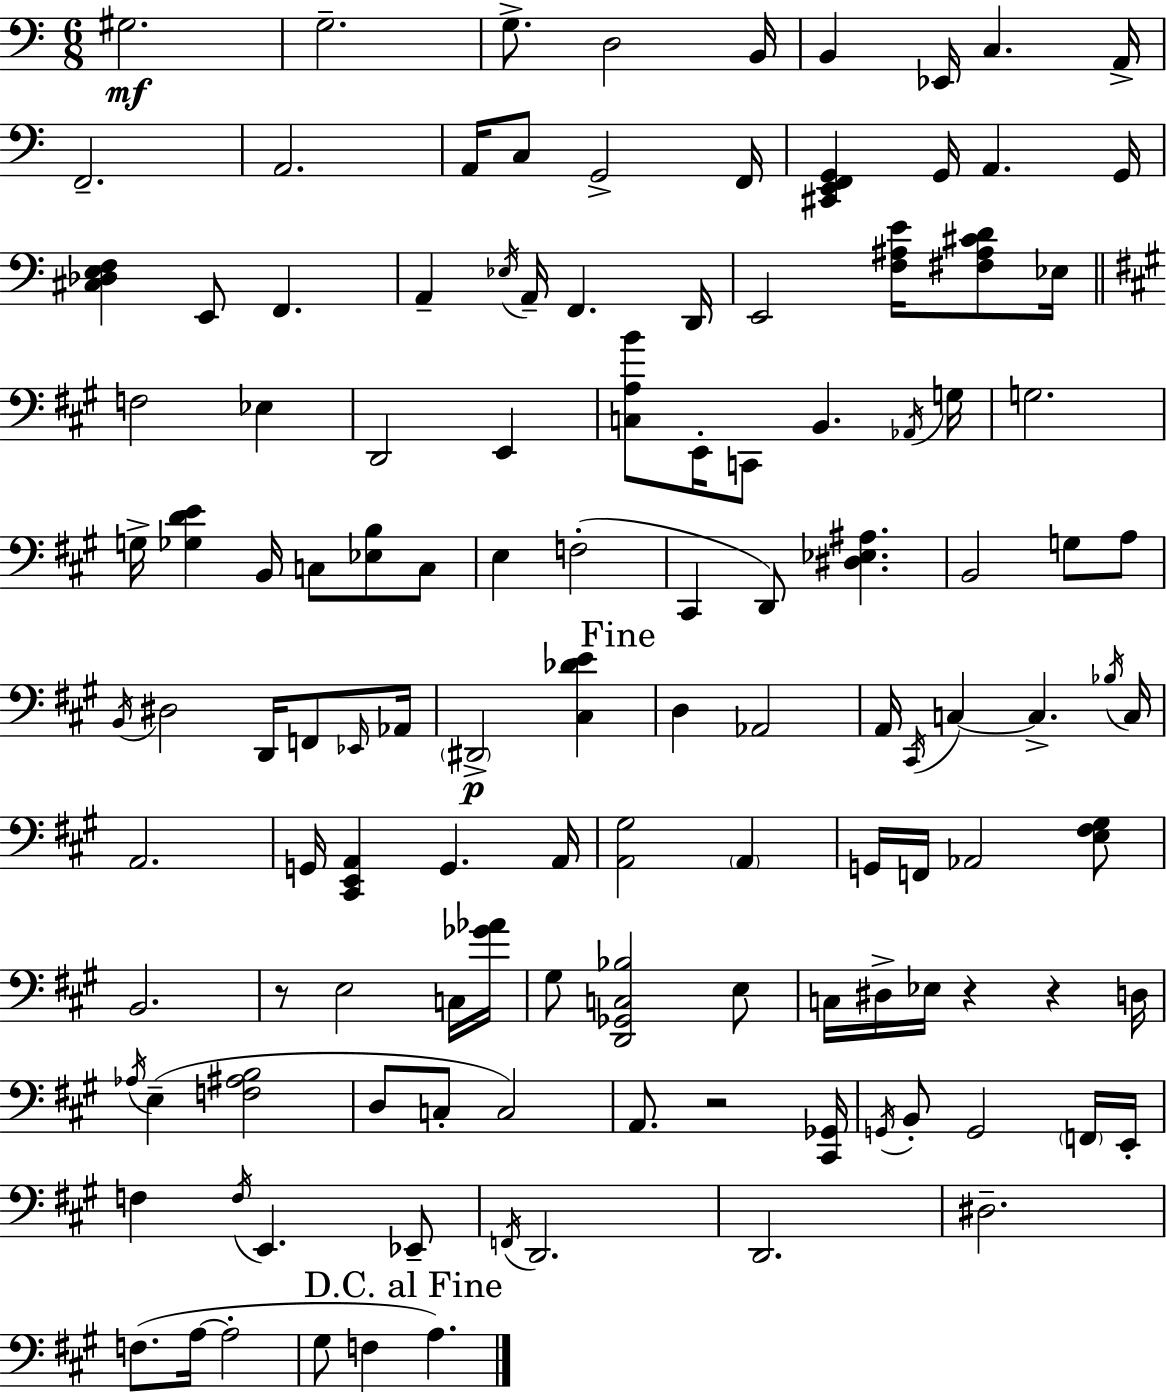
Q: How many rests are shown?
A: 4